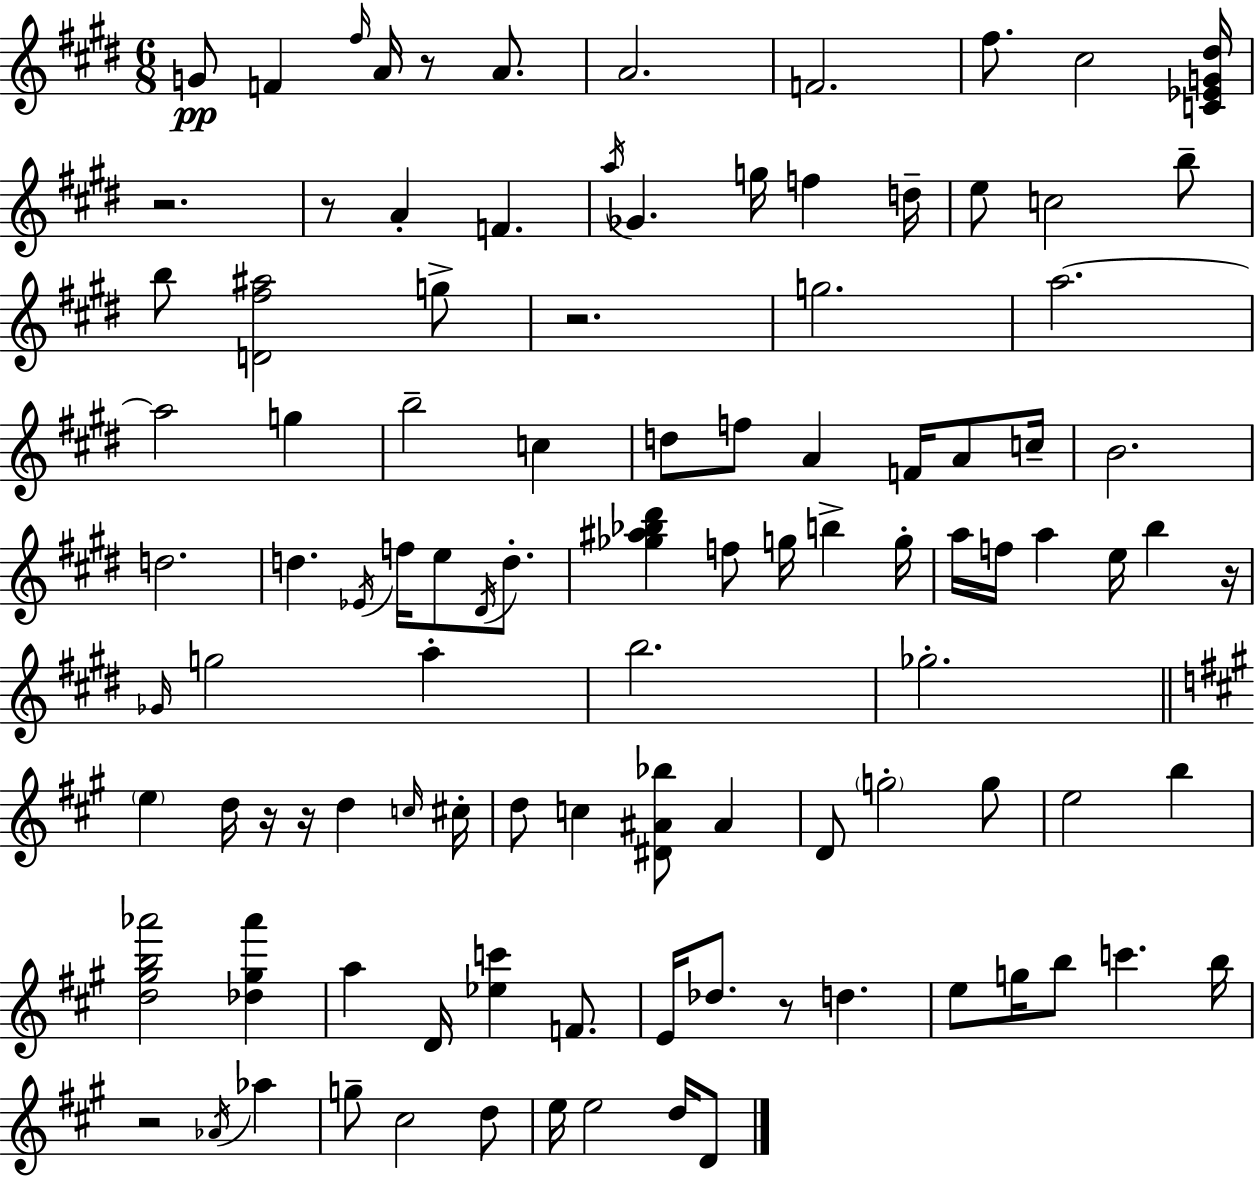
{
  \clef treble
  \numericTimeSignature
  \time 6/8
  \key e \major
  g'8\pp f'4 \grace { fis''16 } a'16 r8 a'8. | a'2. | f'2. | fis''8. cis''2 <c' ees' g' dis''>16 | \break r2. | r8 a'4-. f'4. | \acciaccatura { a''16 } ges'4. g''16 f''4 d''16-- | e''8 c''2 b''8-- | \break b''8 <d' fis'' ais''>2 g''8-> | r2. | g''2. | a''2.~ | \break a''2 g''4 | b''2-- c''4 | d''8 f''8 a'4 f'16 a'8 c''16-- | b'2. | \break d''2. | d''4. \acciaccatura { ees'16 } f''16 e''8 \acciaccatura { dis'16 } d''8.-. | <ges'' ais'' bes'' dis'''>4 f''8 g''16 b''4-> g''16-. | a''16 f''16 a''4 e''16 b''4 r16 | \break \grace { ges'16 } g''2 a''4-. | b''2. | ges''2.-. | \bar "||" \break \key a \major \parenthesize e''4 d''16 r16 r16 d''4 \grace { c''16 } cis''16-. | d''8 c''4 <dis' ais' bes''>8 ais'4 | d'8 \parenthesize g''2-. g''8 | e''2 b''4 | \break <d'' gis'' b'' aes'''>2 <des'' gis'' aes'''>4 | a''4 d'16 <ees'' c'''>4 f'8. | e'16 des''8. r8 d''4. | e''8 g''16 b''8 c'''4. b''16 | \break r2 \acciaccatura { aes'16 } aes''4 | g''8-- cis''2 d''8 | e''16 e''2 d''16 d'8 | \bar "|."
}